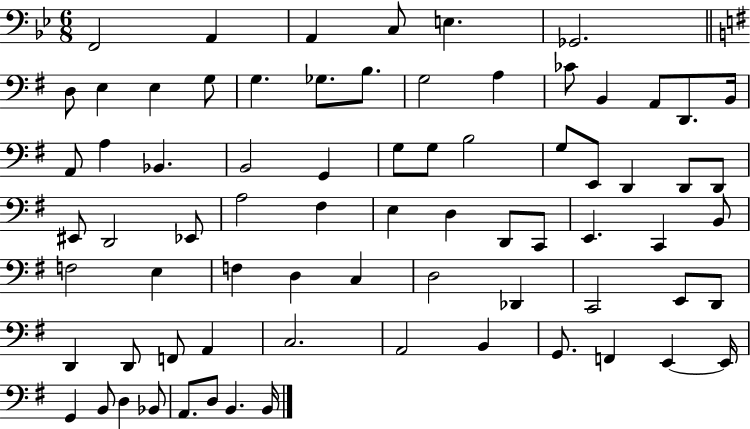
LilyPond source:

{
  \clef bass
  \numericTimeSignature
  \time 6/8
  \key bes \major
  f,2 a,4 | a,4 c8 e4. | ges,2. | \bar "||" \break \key g \major d8 e4 e4 g8 | g4. ges8. b8. | g2 a4 | ces'8 b,4 a,8 d,8. b,16 | \break a,8 a4 bes,4. | b,2 g,4 | g8 g8 b2 | g8 e,8 d,4 d,8 d,8 | \break eis,8 d,2 ees,8 | a2 fis4 | e4 d4 d,8 c,8 | e,4. c,4 b,8 | \break f2 e4 | f4 d4 c4 | d2 des,4 | c,2 e,8 d,8 | \break d,4 d,8 f,8 a,4 | c2. | a,2 b,4 | g,8. f,4 e,4~ e,16 | \break g,4 b,8 d4 bes,8 | a,8. d8 b,4. b,16 | \bar "|."
}